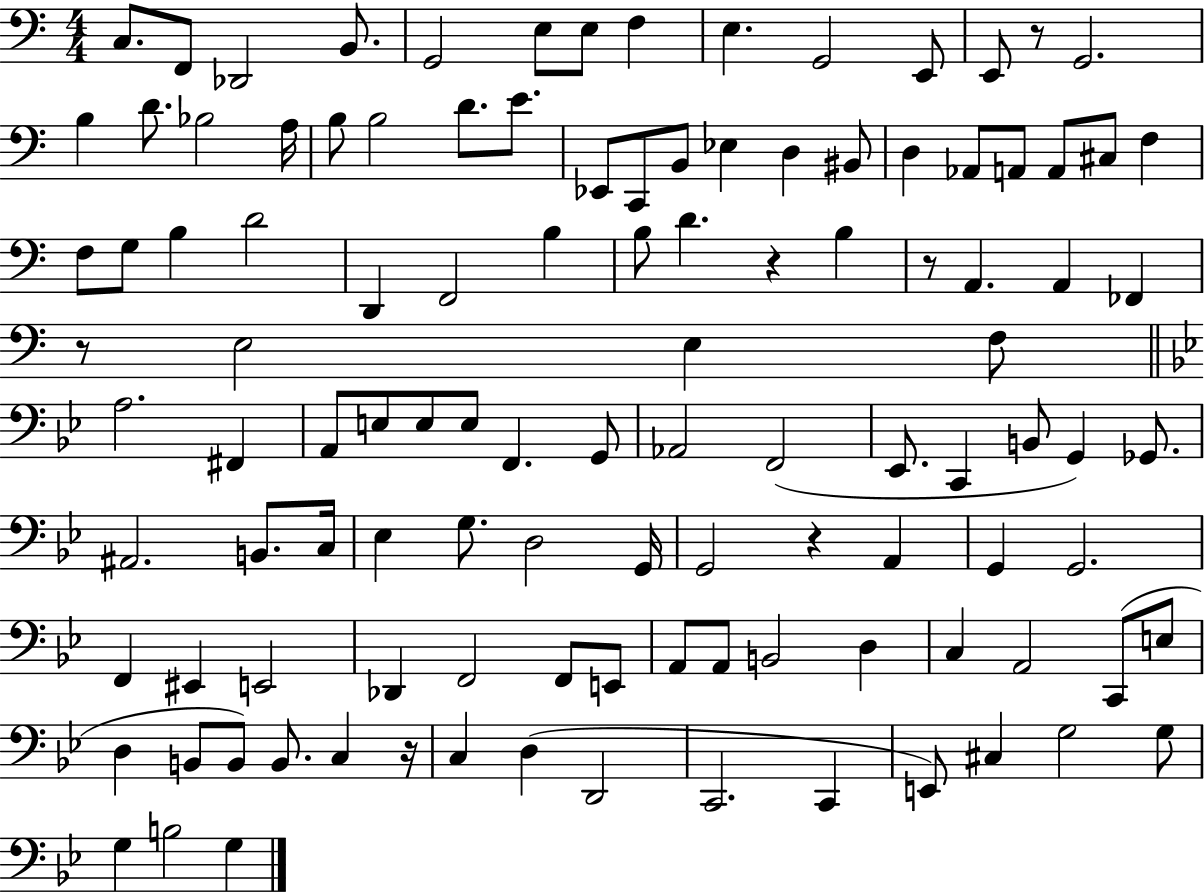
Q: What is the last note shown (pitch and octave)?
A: G3